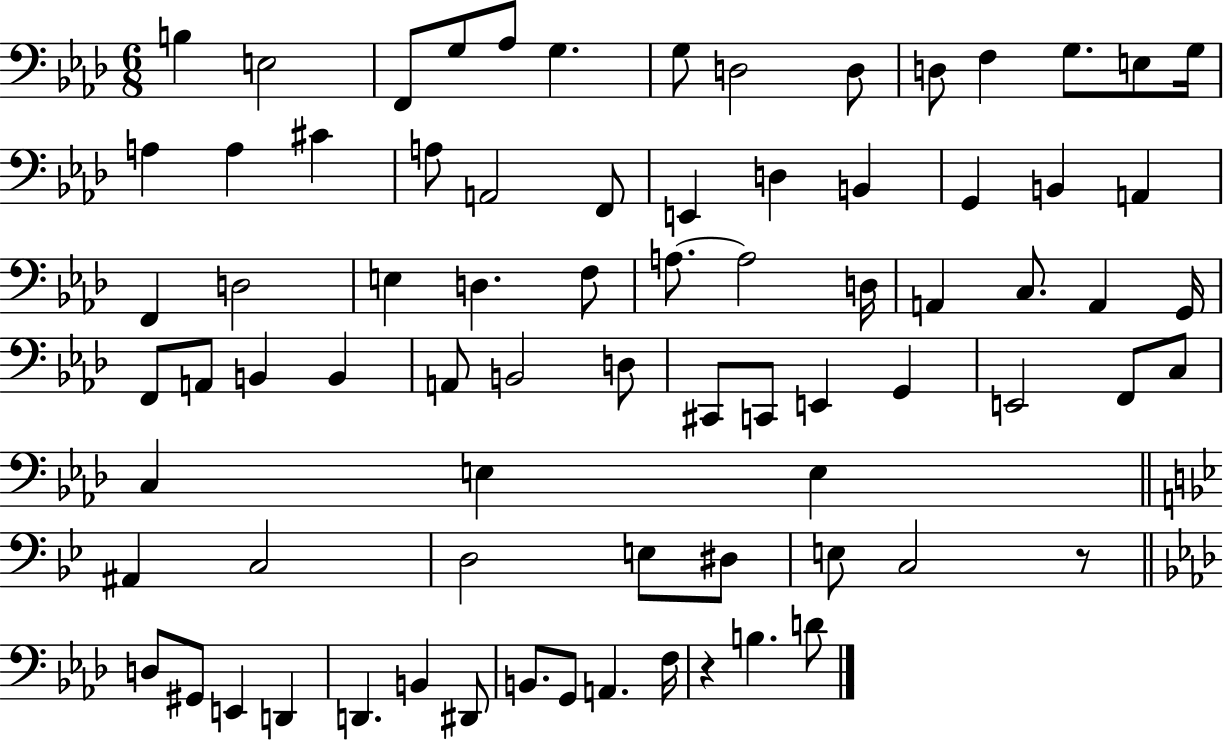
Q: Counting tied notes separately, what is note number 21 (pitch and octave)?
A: E2